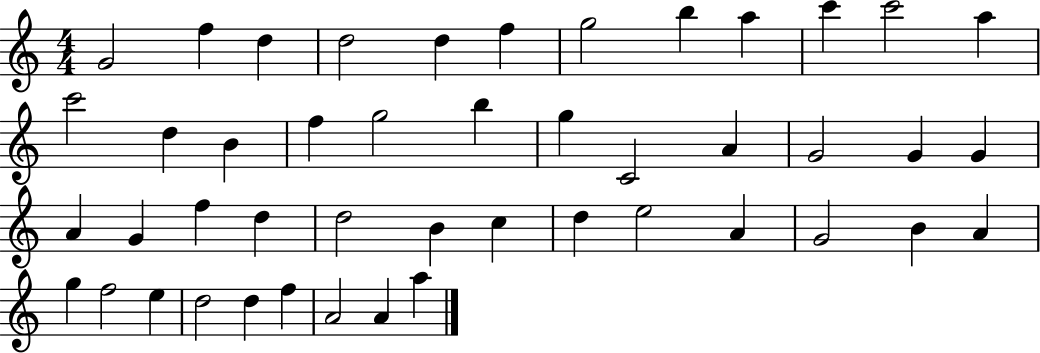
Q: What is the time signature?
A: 4/4